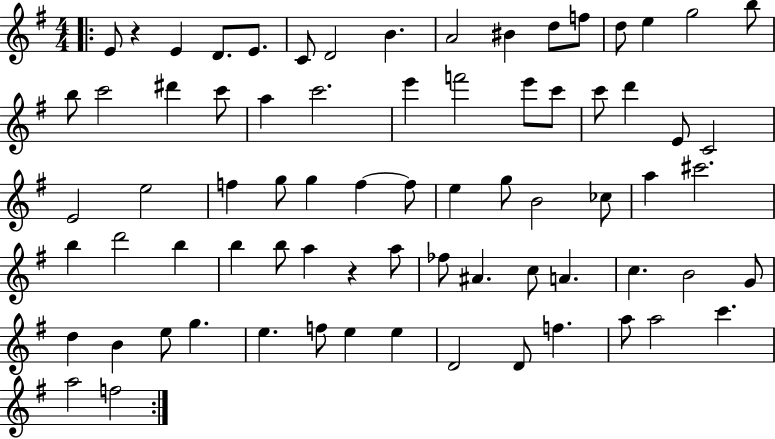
{
  \clef treble
  \numericTimeSignature
  \time 4/4
  \key g \major
  \repeat volta 2 { \bar ".|:" e'8 r4 e'4 d'8. e'8. | c'8 d'2 b'4. | a'2 bis'4 d''8 f''8 | d''8 e''4 g''2 b''8 | \break b''8 c'''2 dis'''4 c'''8 | a''4 c'''2. | e'''4 f'''2 e'''8 c'''8 | c'''8 d'''4 e'8 c'2 | \break e'2 e''2 | f''4 g''8 g''4 f''4~ f''8 | e''4 g''8 b'2 ces''8 | a''4 cis'''2. | \break b''4 d'''2 b''4 | b''4 b''8 a''4 r4 a''8 | fes''8 ais'4. c''8 a'4. | c''4. b'2 g'8 | \break d''4 b'4 e''8 g''4. | e''4. f''8 e''4 e''4 | d'2 d'8 f''4. | a''8 a''2 c'''4. | \break a''2 f''2 | }
}